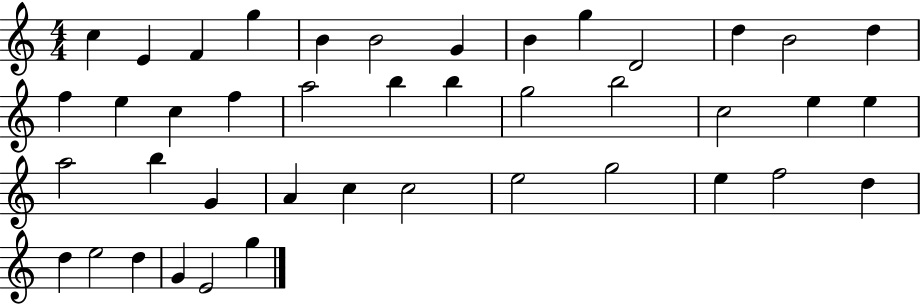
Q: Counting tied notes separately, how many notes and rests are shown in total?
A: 42